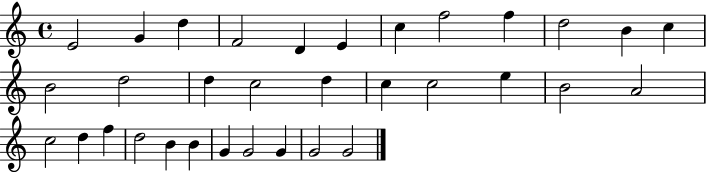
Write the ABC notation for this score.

X:1
T:
M:C
L:1/8
K:C
E4 G2 d2 | F4 D2 E2 | c2 f4 f2 | d4 B2 c2 |
B4 d4 | d2 c4 d2 | c2 c4 e2 | B4 A4 |
c4 d2 f2 | d4 B2 B2 | G2 G4 G2 | G4 G4 |]